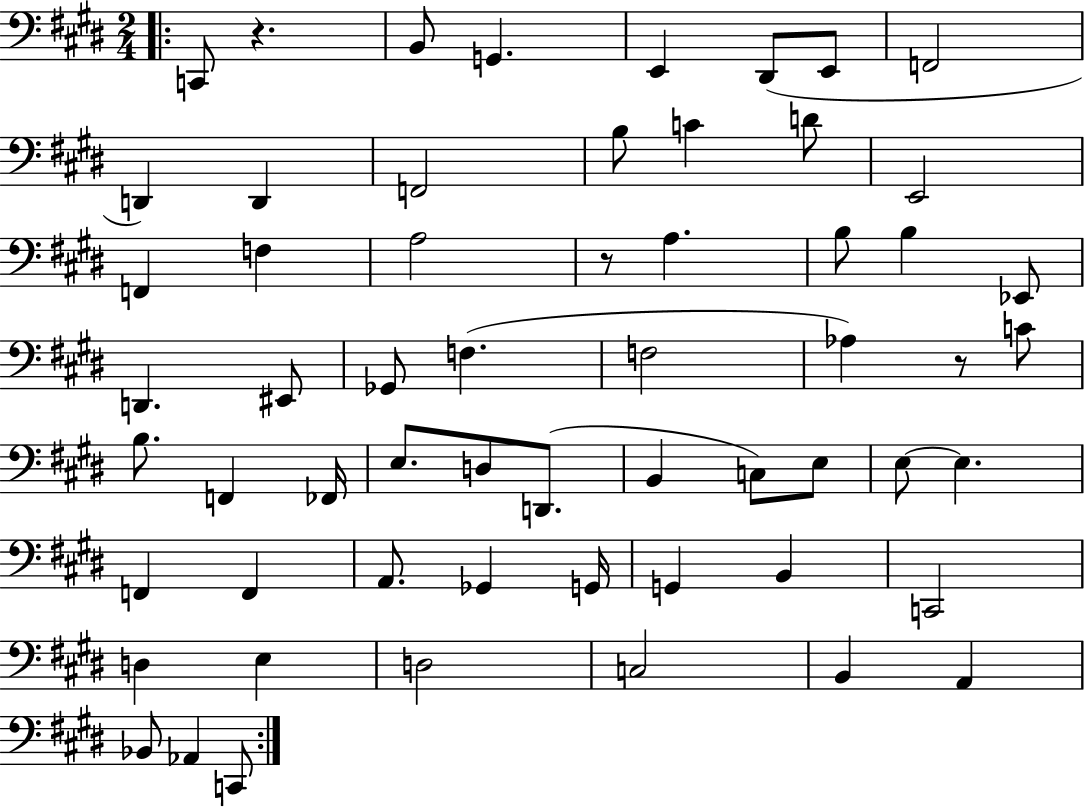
C2/e R/q. B2/e G2/q. E2/q D#2/e E2/e F2/h D2/q D2/q F2/h B3/e C4/q D4/e E2/h F2/q F3/q A3/h R/e A3/q. B3/e B3/q Eb2/e D2/q. E#2/e Gb2/e F3/q. F3/h Ab3/q R/e C4/e B3/e. F2/q Fb2/s E3/e. D3/e D2/e. B2/q C3/e E3/e E3/e E3/q. F2/q F2/q A2/e. Gb2/q G2/s G2/q B2/q C2/h D3/q E3/q D3/h C3/h B2/q A2/q Bb2/e Ab2/q C2/e